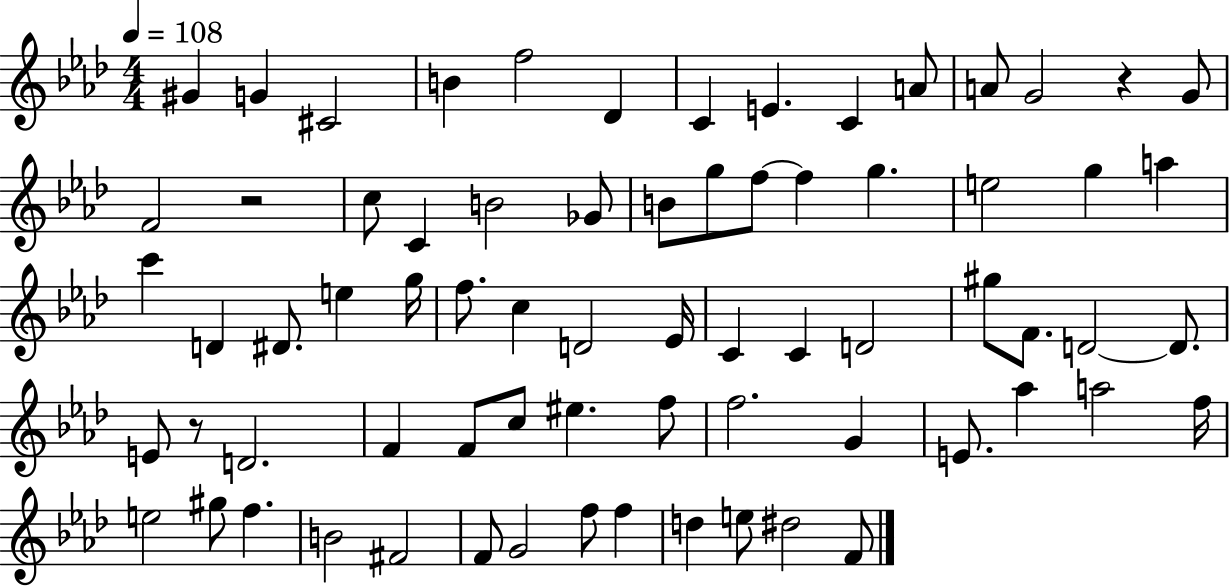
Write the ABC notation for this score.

X:1
T:
M:4/4
L:1/8
Q:1/4=108
K:Ab
^G2 =G2 ^C4 | =B2 f4 D2 | C2 =E3 C2 =A | =A G4 z2 G |
F4 z4 | c C2 =B4 _G | =B g f- f2 g3 | =e4 g2 =a2 |
c'2 =D2 ^D3/2 =e2 g/2 | f3/2 c2 =D4 E/2 | C2 C2 =D4 | ^g F3/2 =D4- =D3/2 |
=E z =D6 | F2 F c ^e3 f | f6 G2 | =E3/2 a2 =a4 f/2 |
=e4 ^g f3 | =B4 ^F4 | F G4 f f2 | =d2 =e ^d4 F |]